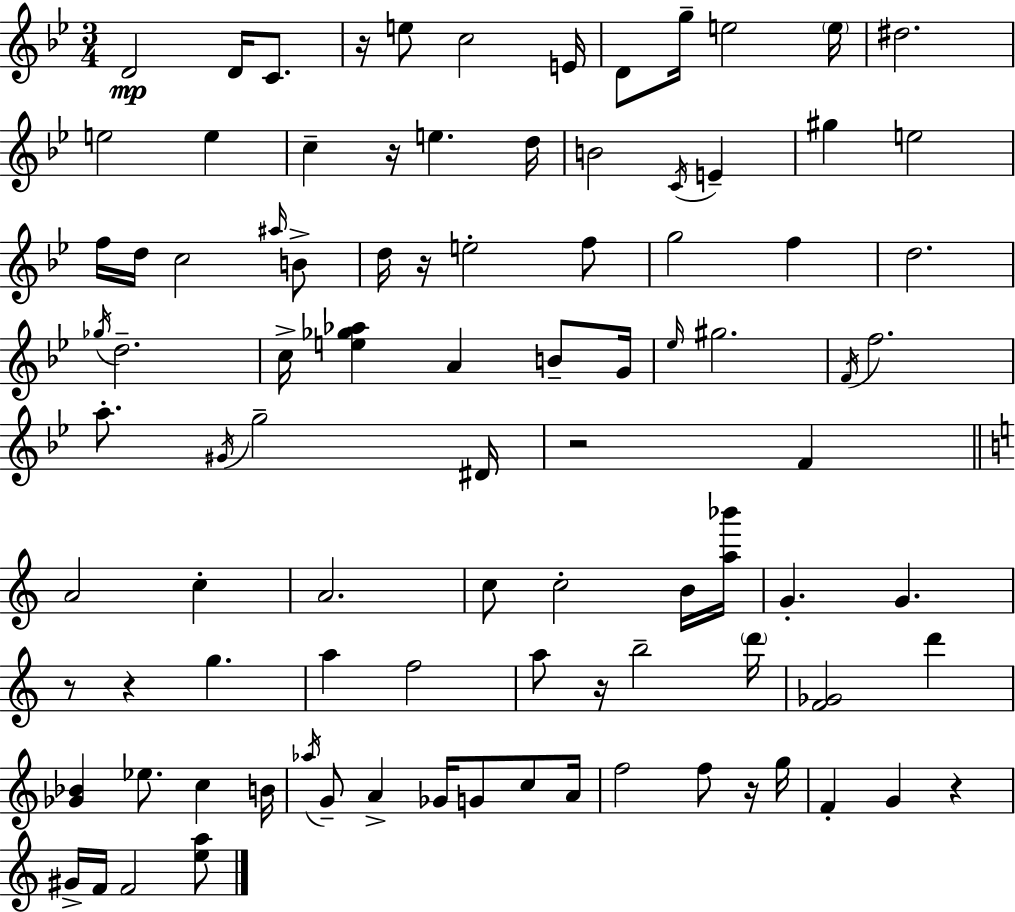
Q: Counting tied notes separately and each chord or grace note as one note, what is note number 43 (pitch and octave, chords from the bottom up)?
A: F5